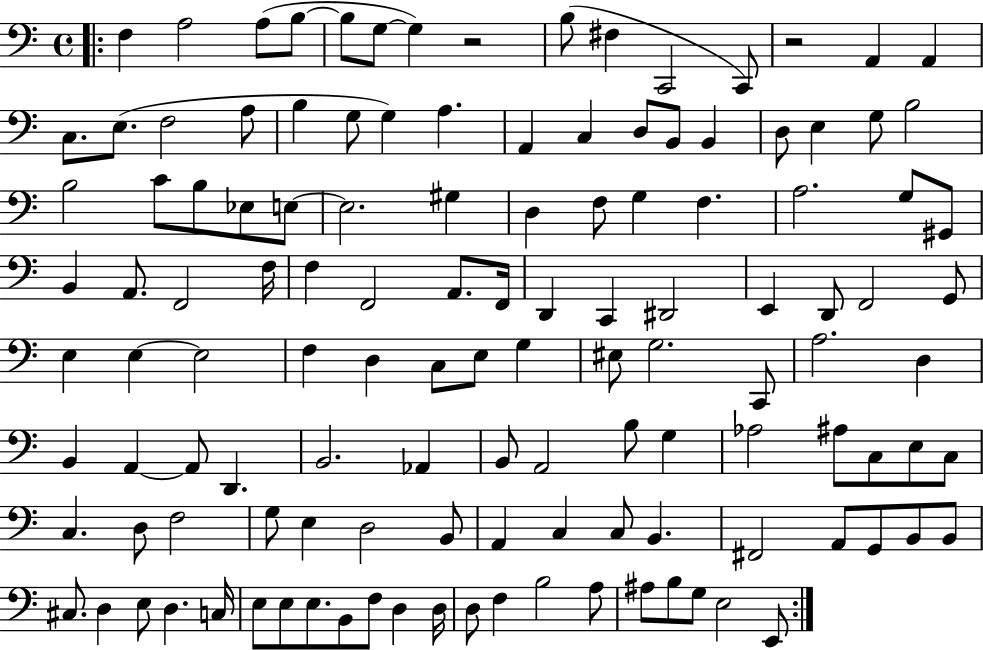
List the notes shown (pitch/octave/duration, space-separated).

F3/q A3/h A3/e B3/e B3/e G3/e G3/q R/h B3/e F#3/q C2/h C2/e R/h A2/q A2/q C3/e. E3/e. F3/h A3/e B3/q G3/e G3/q A3/q. A2/q C3/q D3/e B2/e B2/q D3/e E3/q G3/e B3/h B3/h C4/e B3/e Eb3/e E3/e E3/h. G#3/q D3/q F3/e G3/q F3/q. A3/h. G3/e G#2/e B2/q A2/e. F2/h F3/s F3/q F2/h A2/e. F2/s D2/q C2/q D#2/h E2/q D2/e F2/h G2/e E3/q E3/q E3/h F3/q D3/q C3/e E3/e G3/q E#3/e G3/h. C2/e A3/h. D3/q B2/q A2/q A2/e D2/q. B2/h. Ab2/q B2/e A2/h B3/e G3/q Ab3/h A#3/e C3/e E3/e C3/e C3/q. D3/e F3/h G3/e E3/q D3/h B2/e A2/q C3/q C3/e B2/q. F#2/h A2/e G2/e B2/e B2/e C#3/e. D3/q E3/e D3/q. C3/s E3/e E3/e E3/e. B2/e F3/e D3/q D3/s D3/e F3/q B3/h A3/e A#3/e B3/e G3/e E3/h E2/e